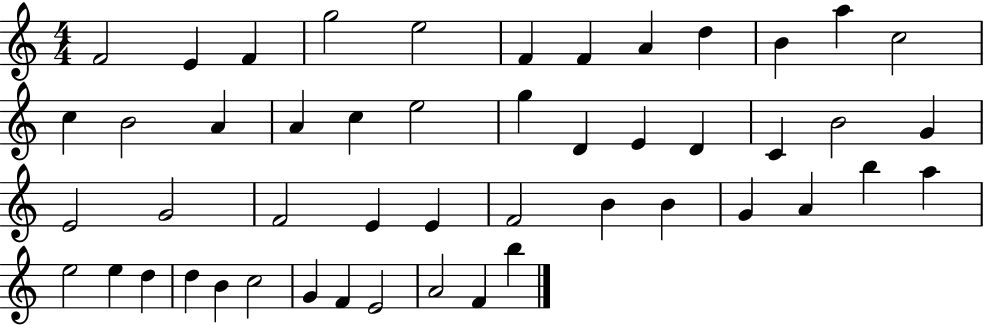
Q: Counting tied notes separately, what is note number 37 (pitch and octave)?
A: A5